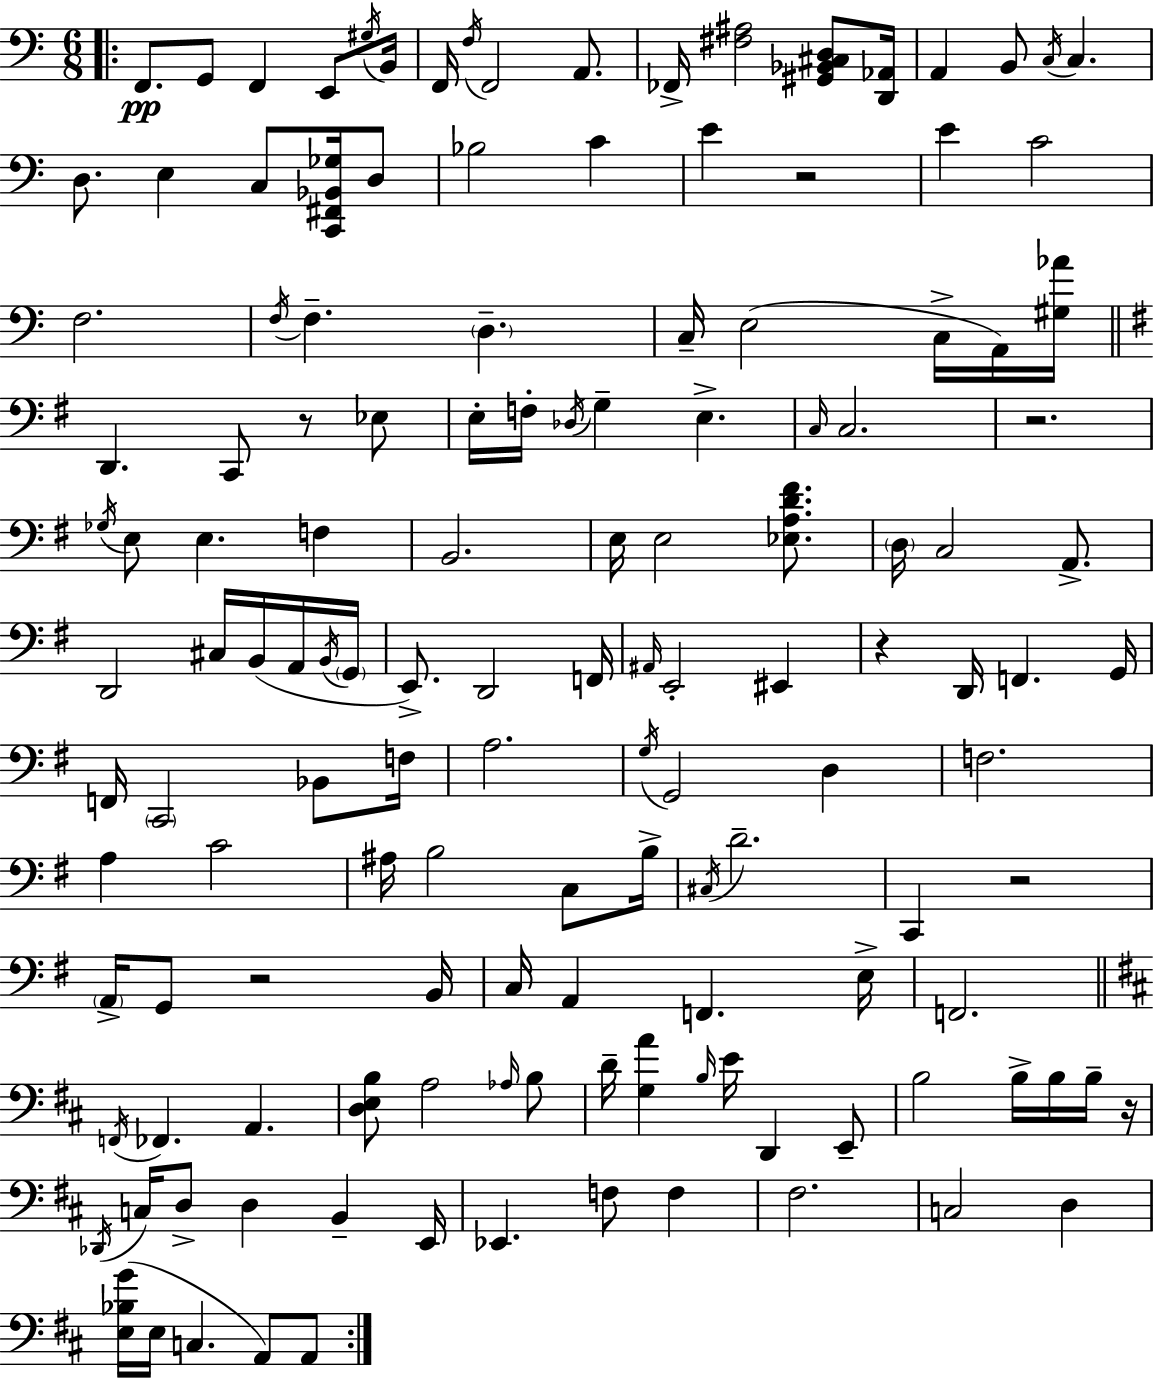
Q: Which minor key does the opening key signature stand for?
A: A minor